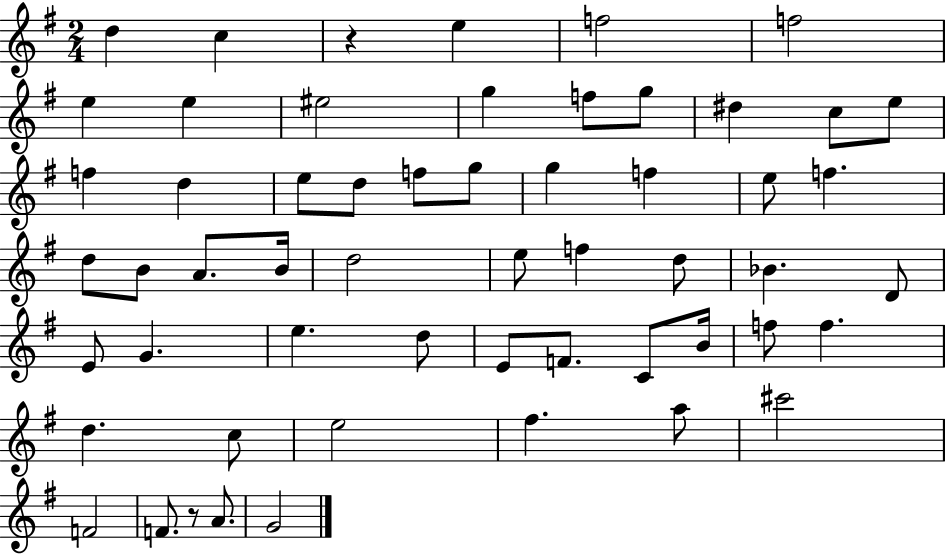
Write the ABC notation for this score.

X:1
T:
M:2/4
L:1/8
K:G
d2 c2 | z2 e2 | =f4 | =f4 |
e2 e2 | ^e4 | g2 =f g | ^d2 c e |
=f2 d2 | e d =f g | g2 =f2 | e =f3 |
d B A3/2 B/2 | d4 | e =f2 d | _B3 D |
E G3 | e3 d | E =F3/2 C B/2 | =f =f3 |
d3 c | e4 | f3 a | ^c'4 |
=F4 | =F3/2 z A3/2 | G4 |]